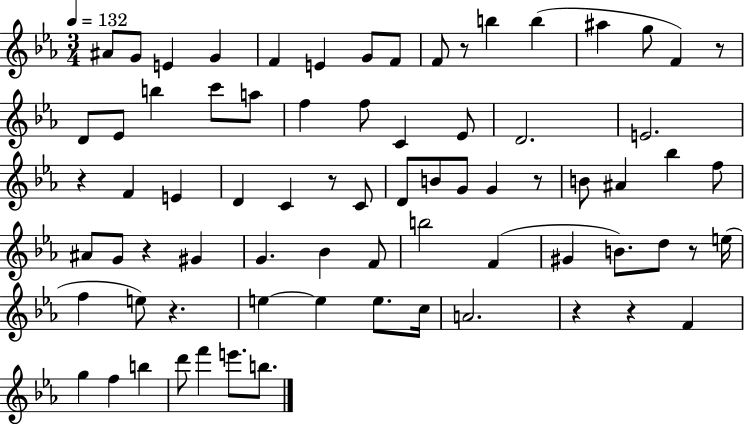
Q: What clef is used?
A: treble